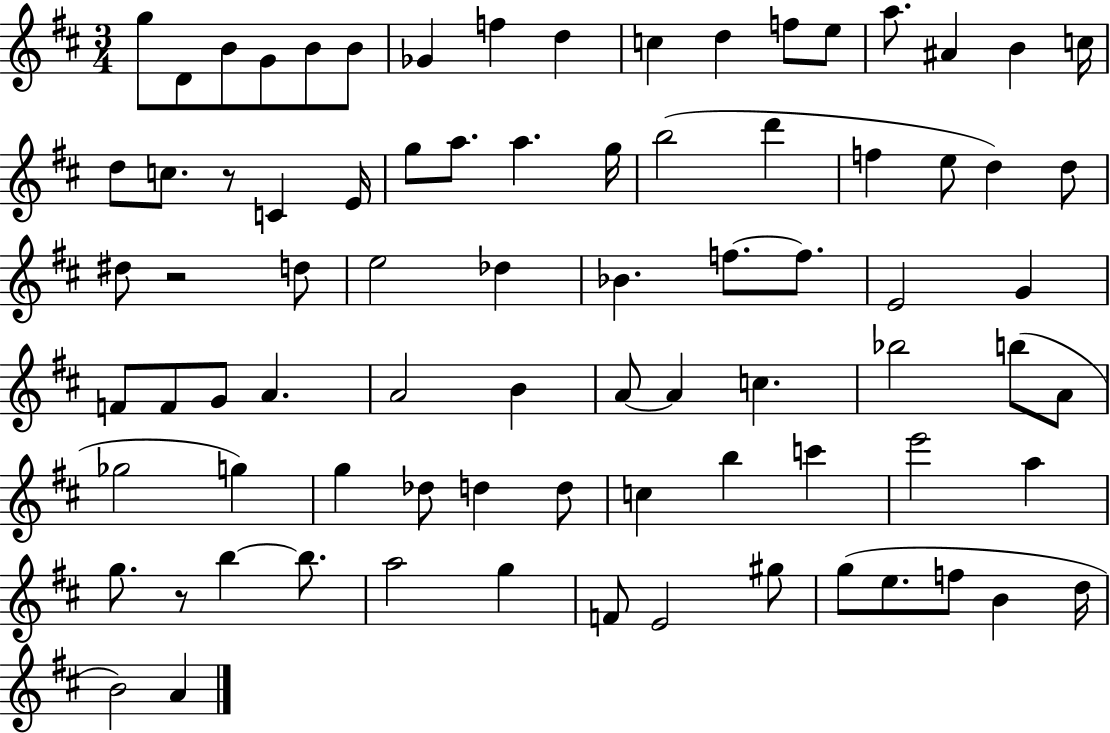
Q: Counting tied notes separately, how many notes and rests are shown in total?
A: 81